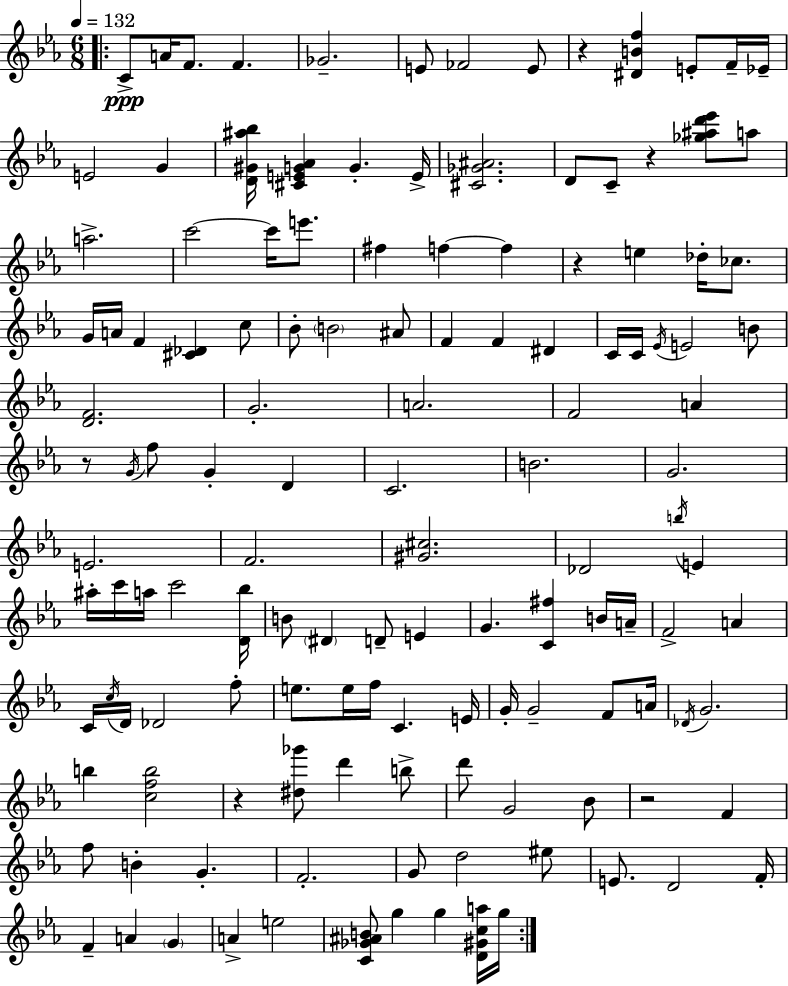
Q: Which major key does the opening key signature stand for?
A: Eb major